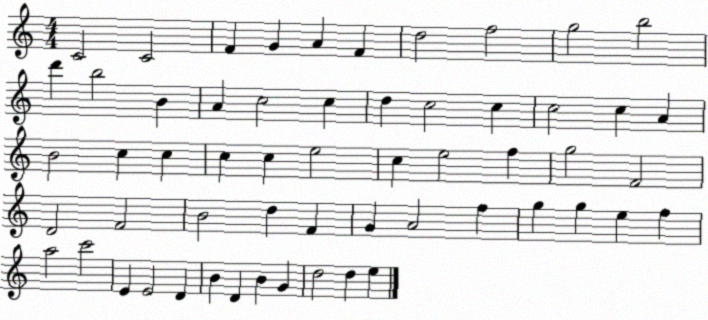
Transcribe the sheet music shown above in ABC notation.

X:1
T:
M:4/4
L:1/8
K:C
C4 C4 | F2 G2 A2 F2 | d4 f4 | g4 b4 |
d'2 b4 B2 | A2 c4 c2 | d2 c4 c2 | c4 c2 A2 |
B4 c2 c2 | c2 c2 e4 | c2 e4 f2 | g4 F4 |
D4 F4 | B4 d2 F2 | G2 A4 f2 | g2 g2 e2 f2 |
a4 c'4 | E2 E4 D2 | B2 D2 B2 G2 | d4 d2 e2 |]